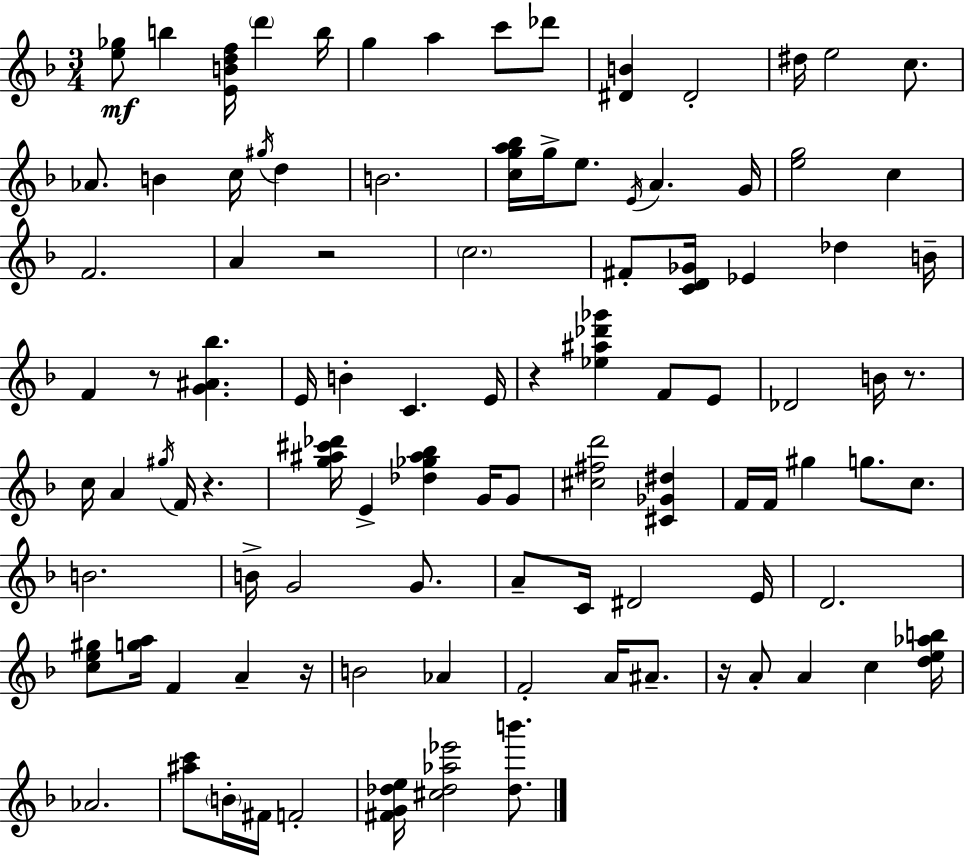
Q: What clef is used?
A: treble